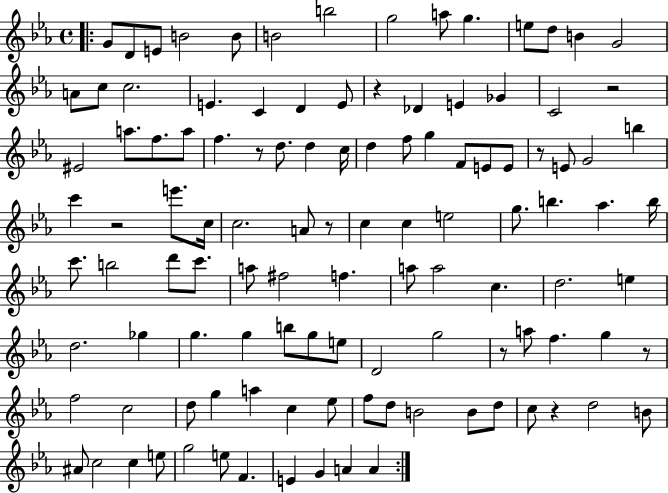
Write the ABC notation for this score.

X:1
T:
M:C
L:1/8
K:Eb
|: G D =E =B4 =B | =B4 =b4 | g4 =a g3 | =e d =B2 G4 |
=A c c6 | =E3 C2 D2 =E | z2 _D2 =E2 _G2 | C4 z4 |
^E4 =a3/2 f3/2 =a | f3 z d3/2 d2 c/2 | d2 f g2 F =E =E | z =E G4 =b2 |
c'2 z4 =e'3/2 c/2 | c6 =A z | c2 c2 =e4 | g3/2 =b3 a3 =b/2 |
c'3/2 =b4 d' c'3/2 | =a ^f4 =f3 | =a =a4 c3 | d6 =e2 |
d6 _g2 | g3 g2 =b g =e | D4 g4 | z =a f3 g2 z |
f4 c4 | d g2 =a2 c2 e | f d =B4 =B d | c z2 d4 =B |
^A c4 c2 =e | g4 =e F3 | =E2 G2 =A2 =A2 :|